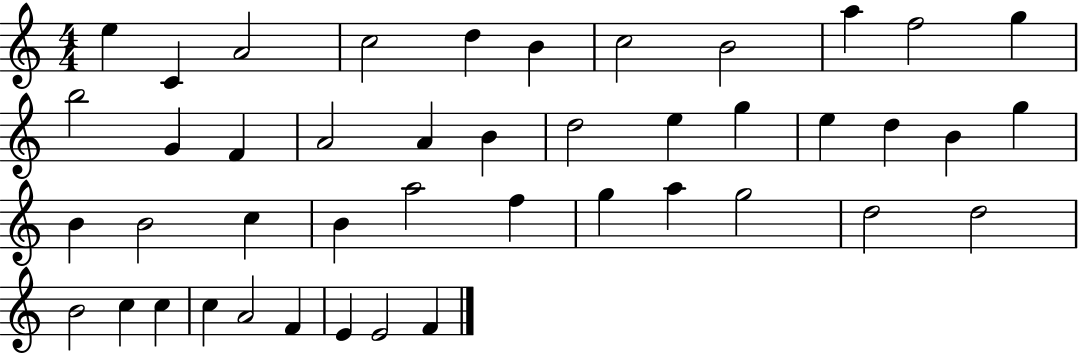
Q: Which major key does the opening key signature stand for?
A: C major